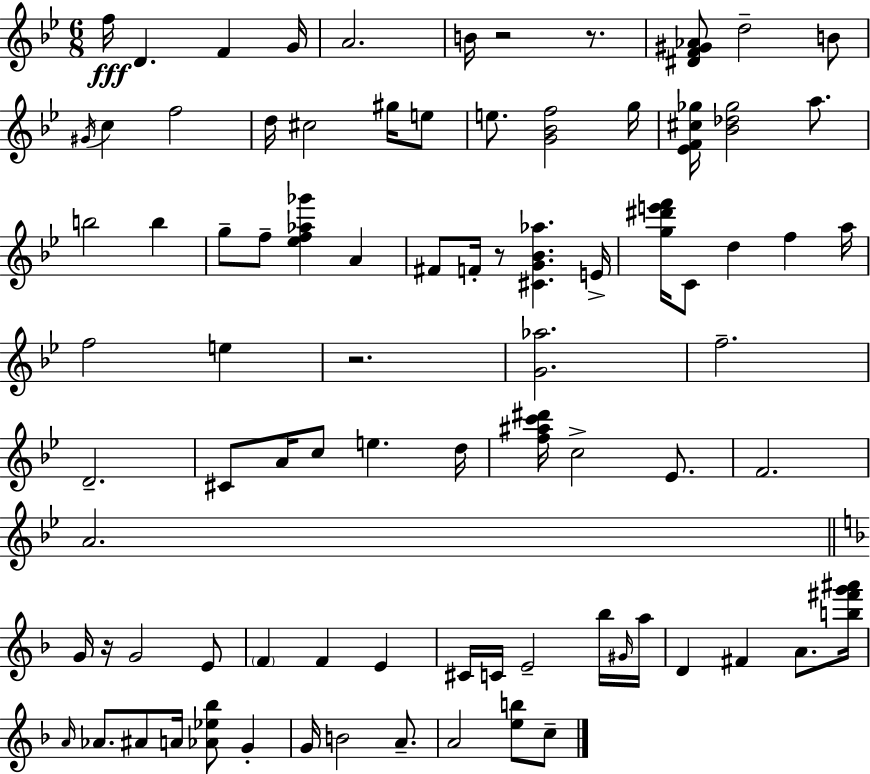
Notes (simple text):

F5/s D4/q. F4/q G4/s A4/h. B4/s R/h R/e. [D#4,F4,G#4,Ab4]/e D5/h B4/e {G#4/s} C5/q F5/h D5/s C#5/h G#5/s E5/e E5/e. [G4,Bb4,F5]/h G5/s [Eb4,F4,C#5,Gb5]/s [Bb4,Db5,Gb5]/h A5/e. B5/h B5/q G5/e F5/e [Eb5,F5,Ab5,Gb6]/q A4/q F#4/e F4/s R/e [C#4,G4,Bb4,Ab5]/q. E4/s [G5,D#6,E6,F6]/s C4/e D5/q F5/q A5/s F5/h E5/q R/h. [G4,Ab5]/h. F5/h. D4/h. C#4/e A4/s C5/e E5/q. D5/s [F5,A#5,C6,D#6]/s C5/h Eb4/e. F4/h. A4/h. G4/s R/s G4/h E4/e F4/q F4/q E4/q C#4/s C4/s E4/h Bb5/s {G#4/s} A5/s D4/q F#4/q A4/e. [B5,F#6,G6,A#6]/s {A4/s} Ab4/e. A#4/e A4/s [Ab4,Eb5,Bb5]/e G4/q G4/s B4/h A4/e. A4/h [E5,B5]/e C5/e